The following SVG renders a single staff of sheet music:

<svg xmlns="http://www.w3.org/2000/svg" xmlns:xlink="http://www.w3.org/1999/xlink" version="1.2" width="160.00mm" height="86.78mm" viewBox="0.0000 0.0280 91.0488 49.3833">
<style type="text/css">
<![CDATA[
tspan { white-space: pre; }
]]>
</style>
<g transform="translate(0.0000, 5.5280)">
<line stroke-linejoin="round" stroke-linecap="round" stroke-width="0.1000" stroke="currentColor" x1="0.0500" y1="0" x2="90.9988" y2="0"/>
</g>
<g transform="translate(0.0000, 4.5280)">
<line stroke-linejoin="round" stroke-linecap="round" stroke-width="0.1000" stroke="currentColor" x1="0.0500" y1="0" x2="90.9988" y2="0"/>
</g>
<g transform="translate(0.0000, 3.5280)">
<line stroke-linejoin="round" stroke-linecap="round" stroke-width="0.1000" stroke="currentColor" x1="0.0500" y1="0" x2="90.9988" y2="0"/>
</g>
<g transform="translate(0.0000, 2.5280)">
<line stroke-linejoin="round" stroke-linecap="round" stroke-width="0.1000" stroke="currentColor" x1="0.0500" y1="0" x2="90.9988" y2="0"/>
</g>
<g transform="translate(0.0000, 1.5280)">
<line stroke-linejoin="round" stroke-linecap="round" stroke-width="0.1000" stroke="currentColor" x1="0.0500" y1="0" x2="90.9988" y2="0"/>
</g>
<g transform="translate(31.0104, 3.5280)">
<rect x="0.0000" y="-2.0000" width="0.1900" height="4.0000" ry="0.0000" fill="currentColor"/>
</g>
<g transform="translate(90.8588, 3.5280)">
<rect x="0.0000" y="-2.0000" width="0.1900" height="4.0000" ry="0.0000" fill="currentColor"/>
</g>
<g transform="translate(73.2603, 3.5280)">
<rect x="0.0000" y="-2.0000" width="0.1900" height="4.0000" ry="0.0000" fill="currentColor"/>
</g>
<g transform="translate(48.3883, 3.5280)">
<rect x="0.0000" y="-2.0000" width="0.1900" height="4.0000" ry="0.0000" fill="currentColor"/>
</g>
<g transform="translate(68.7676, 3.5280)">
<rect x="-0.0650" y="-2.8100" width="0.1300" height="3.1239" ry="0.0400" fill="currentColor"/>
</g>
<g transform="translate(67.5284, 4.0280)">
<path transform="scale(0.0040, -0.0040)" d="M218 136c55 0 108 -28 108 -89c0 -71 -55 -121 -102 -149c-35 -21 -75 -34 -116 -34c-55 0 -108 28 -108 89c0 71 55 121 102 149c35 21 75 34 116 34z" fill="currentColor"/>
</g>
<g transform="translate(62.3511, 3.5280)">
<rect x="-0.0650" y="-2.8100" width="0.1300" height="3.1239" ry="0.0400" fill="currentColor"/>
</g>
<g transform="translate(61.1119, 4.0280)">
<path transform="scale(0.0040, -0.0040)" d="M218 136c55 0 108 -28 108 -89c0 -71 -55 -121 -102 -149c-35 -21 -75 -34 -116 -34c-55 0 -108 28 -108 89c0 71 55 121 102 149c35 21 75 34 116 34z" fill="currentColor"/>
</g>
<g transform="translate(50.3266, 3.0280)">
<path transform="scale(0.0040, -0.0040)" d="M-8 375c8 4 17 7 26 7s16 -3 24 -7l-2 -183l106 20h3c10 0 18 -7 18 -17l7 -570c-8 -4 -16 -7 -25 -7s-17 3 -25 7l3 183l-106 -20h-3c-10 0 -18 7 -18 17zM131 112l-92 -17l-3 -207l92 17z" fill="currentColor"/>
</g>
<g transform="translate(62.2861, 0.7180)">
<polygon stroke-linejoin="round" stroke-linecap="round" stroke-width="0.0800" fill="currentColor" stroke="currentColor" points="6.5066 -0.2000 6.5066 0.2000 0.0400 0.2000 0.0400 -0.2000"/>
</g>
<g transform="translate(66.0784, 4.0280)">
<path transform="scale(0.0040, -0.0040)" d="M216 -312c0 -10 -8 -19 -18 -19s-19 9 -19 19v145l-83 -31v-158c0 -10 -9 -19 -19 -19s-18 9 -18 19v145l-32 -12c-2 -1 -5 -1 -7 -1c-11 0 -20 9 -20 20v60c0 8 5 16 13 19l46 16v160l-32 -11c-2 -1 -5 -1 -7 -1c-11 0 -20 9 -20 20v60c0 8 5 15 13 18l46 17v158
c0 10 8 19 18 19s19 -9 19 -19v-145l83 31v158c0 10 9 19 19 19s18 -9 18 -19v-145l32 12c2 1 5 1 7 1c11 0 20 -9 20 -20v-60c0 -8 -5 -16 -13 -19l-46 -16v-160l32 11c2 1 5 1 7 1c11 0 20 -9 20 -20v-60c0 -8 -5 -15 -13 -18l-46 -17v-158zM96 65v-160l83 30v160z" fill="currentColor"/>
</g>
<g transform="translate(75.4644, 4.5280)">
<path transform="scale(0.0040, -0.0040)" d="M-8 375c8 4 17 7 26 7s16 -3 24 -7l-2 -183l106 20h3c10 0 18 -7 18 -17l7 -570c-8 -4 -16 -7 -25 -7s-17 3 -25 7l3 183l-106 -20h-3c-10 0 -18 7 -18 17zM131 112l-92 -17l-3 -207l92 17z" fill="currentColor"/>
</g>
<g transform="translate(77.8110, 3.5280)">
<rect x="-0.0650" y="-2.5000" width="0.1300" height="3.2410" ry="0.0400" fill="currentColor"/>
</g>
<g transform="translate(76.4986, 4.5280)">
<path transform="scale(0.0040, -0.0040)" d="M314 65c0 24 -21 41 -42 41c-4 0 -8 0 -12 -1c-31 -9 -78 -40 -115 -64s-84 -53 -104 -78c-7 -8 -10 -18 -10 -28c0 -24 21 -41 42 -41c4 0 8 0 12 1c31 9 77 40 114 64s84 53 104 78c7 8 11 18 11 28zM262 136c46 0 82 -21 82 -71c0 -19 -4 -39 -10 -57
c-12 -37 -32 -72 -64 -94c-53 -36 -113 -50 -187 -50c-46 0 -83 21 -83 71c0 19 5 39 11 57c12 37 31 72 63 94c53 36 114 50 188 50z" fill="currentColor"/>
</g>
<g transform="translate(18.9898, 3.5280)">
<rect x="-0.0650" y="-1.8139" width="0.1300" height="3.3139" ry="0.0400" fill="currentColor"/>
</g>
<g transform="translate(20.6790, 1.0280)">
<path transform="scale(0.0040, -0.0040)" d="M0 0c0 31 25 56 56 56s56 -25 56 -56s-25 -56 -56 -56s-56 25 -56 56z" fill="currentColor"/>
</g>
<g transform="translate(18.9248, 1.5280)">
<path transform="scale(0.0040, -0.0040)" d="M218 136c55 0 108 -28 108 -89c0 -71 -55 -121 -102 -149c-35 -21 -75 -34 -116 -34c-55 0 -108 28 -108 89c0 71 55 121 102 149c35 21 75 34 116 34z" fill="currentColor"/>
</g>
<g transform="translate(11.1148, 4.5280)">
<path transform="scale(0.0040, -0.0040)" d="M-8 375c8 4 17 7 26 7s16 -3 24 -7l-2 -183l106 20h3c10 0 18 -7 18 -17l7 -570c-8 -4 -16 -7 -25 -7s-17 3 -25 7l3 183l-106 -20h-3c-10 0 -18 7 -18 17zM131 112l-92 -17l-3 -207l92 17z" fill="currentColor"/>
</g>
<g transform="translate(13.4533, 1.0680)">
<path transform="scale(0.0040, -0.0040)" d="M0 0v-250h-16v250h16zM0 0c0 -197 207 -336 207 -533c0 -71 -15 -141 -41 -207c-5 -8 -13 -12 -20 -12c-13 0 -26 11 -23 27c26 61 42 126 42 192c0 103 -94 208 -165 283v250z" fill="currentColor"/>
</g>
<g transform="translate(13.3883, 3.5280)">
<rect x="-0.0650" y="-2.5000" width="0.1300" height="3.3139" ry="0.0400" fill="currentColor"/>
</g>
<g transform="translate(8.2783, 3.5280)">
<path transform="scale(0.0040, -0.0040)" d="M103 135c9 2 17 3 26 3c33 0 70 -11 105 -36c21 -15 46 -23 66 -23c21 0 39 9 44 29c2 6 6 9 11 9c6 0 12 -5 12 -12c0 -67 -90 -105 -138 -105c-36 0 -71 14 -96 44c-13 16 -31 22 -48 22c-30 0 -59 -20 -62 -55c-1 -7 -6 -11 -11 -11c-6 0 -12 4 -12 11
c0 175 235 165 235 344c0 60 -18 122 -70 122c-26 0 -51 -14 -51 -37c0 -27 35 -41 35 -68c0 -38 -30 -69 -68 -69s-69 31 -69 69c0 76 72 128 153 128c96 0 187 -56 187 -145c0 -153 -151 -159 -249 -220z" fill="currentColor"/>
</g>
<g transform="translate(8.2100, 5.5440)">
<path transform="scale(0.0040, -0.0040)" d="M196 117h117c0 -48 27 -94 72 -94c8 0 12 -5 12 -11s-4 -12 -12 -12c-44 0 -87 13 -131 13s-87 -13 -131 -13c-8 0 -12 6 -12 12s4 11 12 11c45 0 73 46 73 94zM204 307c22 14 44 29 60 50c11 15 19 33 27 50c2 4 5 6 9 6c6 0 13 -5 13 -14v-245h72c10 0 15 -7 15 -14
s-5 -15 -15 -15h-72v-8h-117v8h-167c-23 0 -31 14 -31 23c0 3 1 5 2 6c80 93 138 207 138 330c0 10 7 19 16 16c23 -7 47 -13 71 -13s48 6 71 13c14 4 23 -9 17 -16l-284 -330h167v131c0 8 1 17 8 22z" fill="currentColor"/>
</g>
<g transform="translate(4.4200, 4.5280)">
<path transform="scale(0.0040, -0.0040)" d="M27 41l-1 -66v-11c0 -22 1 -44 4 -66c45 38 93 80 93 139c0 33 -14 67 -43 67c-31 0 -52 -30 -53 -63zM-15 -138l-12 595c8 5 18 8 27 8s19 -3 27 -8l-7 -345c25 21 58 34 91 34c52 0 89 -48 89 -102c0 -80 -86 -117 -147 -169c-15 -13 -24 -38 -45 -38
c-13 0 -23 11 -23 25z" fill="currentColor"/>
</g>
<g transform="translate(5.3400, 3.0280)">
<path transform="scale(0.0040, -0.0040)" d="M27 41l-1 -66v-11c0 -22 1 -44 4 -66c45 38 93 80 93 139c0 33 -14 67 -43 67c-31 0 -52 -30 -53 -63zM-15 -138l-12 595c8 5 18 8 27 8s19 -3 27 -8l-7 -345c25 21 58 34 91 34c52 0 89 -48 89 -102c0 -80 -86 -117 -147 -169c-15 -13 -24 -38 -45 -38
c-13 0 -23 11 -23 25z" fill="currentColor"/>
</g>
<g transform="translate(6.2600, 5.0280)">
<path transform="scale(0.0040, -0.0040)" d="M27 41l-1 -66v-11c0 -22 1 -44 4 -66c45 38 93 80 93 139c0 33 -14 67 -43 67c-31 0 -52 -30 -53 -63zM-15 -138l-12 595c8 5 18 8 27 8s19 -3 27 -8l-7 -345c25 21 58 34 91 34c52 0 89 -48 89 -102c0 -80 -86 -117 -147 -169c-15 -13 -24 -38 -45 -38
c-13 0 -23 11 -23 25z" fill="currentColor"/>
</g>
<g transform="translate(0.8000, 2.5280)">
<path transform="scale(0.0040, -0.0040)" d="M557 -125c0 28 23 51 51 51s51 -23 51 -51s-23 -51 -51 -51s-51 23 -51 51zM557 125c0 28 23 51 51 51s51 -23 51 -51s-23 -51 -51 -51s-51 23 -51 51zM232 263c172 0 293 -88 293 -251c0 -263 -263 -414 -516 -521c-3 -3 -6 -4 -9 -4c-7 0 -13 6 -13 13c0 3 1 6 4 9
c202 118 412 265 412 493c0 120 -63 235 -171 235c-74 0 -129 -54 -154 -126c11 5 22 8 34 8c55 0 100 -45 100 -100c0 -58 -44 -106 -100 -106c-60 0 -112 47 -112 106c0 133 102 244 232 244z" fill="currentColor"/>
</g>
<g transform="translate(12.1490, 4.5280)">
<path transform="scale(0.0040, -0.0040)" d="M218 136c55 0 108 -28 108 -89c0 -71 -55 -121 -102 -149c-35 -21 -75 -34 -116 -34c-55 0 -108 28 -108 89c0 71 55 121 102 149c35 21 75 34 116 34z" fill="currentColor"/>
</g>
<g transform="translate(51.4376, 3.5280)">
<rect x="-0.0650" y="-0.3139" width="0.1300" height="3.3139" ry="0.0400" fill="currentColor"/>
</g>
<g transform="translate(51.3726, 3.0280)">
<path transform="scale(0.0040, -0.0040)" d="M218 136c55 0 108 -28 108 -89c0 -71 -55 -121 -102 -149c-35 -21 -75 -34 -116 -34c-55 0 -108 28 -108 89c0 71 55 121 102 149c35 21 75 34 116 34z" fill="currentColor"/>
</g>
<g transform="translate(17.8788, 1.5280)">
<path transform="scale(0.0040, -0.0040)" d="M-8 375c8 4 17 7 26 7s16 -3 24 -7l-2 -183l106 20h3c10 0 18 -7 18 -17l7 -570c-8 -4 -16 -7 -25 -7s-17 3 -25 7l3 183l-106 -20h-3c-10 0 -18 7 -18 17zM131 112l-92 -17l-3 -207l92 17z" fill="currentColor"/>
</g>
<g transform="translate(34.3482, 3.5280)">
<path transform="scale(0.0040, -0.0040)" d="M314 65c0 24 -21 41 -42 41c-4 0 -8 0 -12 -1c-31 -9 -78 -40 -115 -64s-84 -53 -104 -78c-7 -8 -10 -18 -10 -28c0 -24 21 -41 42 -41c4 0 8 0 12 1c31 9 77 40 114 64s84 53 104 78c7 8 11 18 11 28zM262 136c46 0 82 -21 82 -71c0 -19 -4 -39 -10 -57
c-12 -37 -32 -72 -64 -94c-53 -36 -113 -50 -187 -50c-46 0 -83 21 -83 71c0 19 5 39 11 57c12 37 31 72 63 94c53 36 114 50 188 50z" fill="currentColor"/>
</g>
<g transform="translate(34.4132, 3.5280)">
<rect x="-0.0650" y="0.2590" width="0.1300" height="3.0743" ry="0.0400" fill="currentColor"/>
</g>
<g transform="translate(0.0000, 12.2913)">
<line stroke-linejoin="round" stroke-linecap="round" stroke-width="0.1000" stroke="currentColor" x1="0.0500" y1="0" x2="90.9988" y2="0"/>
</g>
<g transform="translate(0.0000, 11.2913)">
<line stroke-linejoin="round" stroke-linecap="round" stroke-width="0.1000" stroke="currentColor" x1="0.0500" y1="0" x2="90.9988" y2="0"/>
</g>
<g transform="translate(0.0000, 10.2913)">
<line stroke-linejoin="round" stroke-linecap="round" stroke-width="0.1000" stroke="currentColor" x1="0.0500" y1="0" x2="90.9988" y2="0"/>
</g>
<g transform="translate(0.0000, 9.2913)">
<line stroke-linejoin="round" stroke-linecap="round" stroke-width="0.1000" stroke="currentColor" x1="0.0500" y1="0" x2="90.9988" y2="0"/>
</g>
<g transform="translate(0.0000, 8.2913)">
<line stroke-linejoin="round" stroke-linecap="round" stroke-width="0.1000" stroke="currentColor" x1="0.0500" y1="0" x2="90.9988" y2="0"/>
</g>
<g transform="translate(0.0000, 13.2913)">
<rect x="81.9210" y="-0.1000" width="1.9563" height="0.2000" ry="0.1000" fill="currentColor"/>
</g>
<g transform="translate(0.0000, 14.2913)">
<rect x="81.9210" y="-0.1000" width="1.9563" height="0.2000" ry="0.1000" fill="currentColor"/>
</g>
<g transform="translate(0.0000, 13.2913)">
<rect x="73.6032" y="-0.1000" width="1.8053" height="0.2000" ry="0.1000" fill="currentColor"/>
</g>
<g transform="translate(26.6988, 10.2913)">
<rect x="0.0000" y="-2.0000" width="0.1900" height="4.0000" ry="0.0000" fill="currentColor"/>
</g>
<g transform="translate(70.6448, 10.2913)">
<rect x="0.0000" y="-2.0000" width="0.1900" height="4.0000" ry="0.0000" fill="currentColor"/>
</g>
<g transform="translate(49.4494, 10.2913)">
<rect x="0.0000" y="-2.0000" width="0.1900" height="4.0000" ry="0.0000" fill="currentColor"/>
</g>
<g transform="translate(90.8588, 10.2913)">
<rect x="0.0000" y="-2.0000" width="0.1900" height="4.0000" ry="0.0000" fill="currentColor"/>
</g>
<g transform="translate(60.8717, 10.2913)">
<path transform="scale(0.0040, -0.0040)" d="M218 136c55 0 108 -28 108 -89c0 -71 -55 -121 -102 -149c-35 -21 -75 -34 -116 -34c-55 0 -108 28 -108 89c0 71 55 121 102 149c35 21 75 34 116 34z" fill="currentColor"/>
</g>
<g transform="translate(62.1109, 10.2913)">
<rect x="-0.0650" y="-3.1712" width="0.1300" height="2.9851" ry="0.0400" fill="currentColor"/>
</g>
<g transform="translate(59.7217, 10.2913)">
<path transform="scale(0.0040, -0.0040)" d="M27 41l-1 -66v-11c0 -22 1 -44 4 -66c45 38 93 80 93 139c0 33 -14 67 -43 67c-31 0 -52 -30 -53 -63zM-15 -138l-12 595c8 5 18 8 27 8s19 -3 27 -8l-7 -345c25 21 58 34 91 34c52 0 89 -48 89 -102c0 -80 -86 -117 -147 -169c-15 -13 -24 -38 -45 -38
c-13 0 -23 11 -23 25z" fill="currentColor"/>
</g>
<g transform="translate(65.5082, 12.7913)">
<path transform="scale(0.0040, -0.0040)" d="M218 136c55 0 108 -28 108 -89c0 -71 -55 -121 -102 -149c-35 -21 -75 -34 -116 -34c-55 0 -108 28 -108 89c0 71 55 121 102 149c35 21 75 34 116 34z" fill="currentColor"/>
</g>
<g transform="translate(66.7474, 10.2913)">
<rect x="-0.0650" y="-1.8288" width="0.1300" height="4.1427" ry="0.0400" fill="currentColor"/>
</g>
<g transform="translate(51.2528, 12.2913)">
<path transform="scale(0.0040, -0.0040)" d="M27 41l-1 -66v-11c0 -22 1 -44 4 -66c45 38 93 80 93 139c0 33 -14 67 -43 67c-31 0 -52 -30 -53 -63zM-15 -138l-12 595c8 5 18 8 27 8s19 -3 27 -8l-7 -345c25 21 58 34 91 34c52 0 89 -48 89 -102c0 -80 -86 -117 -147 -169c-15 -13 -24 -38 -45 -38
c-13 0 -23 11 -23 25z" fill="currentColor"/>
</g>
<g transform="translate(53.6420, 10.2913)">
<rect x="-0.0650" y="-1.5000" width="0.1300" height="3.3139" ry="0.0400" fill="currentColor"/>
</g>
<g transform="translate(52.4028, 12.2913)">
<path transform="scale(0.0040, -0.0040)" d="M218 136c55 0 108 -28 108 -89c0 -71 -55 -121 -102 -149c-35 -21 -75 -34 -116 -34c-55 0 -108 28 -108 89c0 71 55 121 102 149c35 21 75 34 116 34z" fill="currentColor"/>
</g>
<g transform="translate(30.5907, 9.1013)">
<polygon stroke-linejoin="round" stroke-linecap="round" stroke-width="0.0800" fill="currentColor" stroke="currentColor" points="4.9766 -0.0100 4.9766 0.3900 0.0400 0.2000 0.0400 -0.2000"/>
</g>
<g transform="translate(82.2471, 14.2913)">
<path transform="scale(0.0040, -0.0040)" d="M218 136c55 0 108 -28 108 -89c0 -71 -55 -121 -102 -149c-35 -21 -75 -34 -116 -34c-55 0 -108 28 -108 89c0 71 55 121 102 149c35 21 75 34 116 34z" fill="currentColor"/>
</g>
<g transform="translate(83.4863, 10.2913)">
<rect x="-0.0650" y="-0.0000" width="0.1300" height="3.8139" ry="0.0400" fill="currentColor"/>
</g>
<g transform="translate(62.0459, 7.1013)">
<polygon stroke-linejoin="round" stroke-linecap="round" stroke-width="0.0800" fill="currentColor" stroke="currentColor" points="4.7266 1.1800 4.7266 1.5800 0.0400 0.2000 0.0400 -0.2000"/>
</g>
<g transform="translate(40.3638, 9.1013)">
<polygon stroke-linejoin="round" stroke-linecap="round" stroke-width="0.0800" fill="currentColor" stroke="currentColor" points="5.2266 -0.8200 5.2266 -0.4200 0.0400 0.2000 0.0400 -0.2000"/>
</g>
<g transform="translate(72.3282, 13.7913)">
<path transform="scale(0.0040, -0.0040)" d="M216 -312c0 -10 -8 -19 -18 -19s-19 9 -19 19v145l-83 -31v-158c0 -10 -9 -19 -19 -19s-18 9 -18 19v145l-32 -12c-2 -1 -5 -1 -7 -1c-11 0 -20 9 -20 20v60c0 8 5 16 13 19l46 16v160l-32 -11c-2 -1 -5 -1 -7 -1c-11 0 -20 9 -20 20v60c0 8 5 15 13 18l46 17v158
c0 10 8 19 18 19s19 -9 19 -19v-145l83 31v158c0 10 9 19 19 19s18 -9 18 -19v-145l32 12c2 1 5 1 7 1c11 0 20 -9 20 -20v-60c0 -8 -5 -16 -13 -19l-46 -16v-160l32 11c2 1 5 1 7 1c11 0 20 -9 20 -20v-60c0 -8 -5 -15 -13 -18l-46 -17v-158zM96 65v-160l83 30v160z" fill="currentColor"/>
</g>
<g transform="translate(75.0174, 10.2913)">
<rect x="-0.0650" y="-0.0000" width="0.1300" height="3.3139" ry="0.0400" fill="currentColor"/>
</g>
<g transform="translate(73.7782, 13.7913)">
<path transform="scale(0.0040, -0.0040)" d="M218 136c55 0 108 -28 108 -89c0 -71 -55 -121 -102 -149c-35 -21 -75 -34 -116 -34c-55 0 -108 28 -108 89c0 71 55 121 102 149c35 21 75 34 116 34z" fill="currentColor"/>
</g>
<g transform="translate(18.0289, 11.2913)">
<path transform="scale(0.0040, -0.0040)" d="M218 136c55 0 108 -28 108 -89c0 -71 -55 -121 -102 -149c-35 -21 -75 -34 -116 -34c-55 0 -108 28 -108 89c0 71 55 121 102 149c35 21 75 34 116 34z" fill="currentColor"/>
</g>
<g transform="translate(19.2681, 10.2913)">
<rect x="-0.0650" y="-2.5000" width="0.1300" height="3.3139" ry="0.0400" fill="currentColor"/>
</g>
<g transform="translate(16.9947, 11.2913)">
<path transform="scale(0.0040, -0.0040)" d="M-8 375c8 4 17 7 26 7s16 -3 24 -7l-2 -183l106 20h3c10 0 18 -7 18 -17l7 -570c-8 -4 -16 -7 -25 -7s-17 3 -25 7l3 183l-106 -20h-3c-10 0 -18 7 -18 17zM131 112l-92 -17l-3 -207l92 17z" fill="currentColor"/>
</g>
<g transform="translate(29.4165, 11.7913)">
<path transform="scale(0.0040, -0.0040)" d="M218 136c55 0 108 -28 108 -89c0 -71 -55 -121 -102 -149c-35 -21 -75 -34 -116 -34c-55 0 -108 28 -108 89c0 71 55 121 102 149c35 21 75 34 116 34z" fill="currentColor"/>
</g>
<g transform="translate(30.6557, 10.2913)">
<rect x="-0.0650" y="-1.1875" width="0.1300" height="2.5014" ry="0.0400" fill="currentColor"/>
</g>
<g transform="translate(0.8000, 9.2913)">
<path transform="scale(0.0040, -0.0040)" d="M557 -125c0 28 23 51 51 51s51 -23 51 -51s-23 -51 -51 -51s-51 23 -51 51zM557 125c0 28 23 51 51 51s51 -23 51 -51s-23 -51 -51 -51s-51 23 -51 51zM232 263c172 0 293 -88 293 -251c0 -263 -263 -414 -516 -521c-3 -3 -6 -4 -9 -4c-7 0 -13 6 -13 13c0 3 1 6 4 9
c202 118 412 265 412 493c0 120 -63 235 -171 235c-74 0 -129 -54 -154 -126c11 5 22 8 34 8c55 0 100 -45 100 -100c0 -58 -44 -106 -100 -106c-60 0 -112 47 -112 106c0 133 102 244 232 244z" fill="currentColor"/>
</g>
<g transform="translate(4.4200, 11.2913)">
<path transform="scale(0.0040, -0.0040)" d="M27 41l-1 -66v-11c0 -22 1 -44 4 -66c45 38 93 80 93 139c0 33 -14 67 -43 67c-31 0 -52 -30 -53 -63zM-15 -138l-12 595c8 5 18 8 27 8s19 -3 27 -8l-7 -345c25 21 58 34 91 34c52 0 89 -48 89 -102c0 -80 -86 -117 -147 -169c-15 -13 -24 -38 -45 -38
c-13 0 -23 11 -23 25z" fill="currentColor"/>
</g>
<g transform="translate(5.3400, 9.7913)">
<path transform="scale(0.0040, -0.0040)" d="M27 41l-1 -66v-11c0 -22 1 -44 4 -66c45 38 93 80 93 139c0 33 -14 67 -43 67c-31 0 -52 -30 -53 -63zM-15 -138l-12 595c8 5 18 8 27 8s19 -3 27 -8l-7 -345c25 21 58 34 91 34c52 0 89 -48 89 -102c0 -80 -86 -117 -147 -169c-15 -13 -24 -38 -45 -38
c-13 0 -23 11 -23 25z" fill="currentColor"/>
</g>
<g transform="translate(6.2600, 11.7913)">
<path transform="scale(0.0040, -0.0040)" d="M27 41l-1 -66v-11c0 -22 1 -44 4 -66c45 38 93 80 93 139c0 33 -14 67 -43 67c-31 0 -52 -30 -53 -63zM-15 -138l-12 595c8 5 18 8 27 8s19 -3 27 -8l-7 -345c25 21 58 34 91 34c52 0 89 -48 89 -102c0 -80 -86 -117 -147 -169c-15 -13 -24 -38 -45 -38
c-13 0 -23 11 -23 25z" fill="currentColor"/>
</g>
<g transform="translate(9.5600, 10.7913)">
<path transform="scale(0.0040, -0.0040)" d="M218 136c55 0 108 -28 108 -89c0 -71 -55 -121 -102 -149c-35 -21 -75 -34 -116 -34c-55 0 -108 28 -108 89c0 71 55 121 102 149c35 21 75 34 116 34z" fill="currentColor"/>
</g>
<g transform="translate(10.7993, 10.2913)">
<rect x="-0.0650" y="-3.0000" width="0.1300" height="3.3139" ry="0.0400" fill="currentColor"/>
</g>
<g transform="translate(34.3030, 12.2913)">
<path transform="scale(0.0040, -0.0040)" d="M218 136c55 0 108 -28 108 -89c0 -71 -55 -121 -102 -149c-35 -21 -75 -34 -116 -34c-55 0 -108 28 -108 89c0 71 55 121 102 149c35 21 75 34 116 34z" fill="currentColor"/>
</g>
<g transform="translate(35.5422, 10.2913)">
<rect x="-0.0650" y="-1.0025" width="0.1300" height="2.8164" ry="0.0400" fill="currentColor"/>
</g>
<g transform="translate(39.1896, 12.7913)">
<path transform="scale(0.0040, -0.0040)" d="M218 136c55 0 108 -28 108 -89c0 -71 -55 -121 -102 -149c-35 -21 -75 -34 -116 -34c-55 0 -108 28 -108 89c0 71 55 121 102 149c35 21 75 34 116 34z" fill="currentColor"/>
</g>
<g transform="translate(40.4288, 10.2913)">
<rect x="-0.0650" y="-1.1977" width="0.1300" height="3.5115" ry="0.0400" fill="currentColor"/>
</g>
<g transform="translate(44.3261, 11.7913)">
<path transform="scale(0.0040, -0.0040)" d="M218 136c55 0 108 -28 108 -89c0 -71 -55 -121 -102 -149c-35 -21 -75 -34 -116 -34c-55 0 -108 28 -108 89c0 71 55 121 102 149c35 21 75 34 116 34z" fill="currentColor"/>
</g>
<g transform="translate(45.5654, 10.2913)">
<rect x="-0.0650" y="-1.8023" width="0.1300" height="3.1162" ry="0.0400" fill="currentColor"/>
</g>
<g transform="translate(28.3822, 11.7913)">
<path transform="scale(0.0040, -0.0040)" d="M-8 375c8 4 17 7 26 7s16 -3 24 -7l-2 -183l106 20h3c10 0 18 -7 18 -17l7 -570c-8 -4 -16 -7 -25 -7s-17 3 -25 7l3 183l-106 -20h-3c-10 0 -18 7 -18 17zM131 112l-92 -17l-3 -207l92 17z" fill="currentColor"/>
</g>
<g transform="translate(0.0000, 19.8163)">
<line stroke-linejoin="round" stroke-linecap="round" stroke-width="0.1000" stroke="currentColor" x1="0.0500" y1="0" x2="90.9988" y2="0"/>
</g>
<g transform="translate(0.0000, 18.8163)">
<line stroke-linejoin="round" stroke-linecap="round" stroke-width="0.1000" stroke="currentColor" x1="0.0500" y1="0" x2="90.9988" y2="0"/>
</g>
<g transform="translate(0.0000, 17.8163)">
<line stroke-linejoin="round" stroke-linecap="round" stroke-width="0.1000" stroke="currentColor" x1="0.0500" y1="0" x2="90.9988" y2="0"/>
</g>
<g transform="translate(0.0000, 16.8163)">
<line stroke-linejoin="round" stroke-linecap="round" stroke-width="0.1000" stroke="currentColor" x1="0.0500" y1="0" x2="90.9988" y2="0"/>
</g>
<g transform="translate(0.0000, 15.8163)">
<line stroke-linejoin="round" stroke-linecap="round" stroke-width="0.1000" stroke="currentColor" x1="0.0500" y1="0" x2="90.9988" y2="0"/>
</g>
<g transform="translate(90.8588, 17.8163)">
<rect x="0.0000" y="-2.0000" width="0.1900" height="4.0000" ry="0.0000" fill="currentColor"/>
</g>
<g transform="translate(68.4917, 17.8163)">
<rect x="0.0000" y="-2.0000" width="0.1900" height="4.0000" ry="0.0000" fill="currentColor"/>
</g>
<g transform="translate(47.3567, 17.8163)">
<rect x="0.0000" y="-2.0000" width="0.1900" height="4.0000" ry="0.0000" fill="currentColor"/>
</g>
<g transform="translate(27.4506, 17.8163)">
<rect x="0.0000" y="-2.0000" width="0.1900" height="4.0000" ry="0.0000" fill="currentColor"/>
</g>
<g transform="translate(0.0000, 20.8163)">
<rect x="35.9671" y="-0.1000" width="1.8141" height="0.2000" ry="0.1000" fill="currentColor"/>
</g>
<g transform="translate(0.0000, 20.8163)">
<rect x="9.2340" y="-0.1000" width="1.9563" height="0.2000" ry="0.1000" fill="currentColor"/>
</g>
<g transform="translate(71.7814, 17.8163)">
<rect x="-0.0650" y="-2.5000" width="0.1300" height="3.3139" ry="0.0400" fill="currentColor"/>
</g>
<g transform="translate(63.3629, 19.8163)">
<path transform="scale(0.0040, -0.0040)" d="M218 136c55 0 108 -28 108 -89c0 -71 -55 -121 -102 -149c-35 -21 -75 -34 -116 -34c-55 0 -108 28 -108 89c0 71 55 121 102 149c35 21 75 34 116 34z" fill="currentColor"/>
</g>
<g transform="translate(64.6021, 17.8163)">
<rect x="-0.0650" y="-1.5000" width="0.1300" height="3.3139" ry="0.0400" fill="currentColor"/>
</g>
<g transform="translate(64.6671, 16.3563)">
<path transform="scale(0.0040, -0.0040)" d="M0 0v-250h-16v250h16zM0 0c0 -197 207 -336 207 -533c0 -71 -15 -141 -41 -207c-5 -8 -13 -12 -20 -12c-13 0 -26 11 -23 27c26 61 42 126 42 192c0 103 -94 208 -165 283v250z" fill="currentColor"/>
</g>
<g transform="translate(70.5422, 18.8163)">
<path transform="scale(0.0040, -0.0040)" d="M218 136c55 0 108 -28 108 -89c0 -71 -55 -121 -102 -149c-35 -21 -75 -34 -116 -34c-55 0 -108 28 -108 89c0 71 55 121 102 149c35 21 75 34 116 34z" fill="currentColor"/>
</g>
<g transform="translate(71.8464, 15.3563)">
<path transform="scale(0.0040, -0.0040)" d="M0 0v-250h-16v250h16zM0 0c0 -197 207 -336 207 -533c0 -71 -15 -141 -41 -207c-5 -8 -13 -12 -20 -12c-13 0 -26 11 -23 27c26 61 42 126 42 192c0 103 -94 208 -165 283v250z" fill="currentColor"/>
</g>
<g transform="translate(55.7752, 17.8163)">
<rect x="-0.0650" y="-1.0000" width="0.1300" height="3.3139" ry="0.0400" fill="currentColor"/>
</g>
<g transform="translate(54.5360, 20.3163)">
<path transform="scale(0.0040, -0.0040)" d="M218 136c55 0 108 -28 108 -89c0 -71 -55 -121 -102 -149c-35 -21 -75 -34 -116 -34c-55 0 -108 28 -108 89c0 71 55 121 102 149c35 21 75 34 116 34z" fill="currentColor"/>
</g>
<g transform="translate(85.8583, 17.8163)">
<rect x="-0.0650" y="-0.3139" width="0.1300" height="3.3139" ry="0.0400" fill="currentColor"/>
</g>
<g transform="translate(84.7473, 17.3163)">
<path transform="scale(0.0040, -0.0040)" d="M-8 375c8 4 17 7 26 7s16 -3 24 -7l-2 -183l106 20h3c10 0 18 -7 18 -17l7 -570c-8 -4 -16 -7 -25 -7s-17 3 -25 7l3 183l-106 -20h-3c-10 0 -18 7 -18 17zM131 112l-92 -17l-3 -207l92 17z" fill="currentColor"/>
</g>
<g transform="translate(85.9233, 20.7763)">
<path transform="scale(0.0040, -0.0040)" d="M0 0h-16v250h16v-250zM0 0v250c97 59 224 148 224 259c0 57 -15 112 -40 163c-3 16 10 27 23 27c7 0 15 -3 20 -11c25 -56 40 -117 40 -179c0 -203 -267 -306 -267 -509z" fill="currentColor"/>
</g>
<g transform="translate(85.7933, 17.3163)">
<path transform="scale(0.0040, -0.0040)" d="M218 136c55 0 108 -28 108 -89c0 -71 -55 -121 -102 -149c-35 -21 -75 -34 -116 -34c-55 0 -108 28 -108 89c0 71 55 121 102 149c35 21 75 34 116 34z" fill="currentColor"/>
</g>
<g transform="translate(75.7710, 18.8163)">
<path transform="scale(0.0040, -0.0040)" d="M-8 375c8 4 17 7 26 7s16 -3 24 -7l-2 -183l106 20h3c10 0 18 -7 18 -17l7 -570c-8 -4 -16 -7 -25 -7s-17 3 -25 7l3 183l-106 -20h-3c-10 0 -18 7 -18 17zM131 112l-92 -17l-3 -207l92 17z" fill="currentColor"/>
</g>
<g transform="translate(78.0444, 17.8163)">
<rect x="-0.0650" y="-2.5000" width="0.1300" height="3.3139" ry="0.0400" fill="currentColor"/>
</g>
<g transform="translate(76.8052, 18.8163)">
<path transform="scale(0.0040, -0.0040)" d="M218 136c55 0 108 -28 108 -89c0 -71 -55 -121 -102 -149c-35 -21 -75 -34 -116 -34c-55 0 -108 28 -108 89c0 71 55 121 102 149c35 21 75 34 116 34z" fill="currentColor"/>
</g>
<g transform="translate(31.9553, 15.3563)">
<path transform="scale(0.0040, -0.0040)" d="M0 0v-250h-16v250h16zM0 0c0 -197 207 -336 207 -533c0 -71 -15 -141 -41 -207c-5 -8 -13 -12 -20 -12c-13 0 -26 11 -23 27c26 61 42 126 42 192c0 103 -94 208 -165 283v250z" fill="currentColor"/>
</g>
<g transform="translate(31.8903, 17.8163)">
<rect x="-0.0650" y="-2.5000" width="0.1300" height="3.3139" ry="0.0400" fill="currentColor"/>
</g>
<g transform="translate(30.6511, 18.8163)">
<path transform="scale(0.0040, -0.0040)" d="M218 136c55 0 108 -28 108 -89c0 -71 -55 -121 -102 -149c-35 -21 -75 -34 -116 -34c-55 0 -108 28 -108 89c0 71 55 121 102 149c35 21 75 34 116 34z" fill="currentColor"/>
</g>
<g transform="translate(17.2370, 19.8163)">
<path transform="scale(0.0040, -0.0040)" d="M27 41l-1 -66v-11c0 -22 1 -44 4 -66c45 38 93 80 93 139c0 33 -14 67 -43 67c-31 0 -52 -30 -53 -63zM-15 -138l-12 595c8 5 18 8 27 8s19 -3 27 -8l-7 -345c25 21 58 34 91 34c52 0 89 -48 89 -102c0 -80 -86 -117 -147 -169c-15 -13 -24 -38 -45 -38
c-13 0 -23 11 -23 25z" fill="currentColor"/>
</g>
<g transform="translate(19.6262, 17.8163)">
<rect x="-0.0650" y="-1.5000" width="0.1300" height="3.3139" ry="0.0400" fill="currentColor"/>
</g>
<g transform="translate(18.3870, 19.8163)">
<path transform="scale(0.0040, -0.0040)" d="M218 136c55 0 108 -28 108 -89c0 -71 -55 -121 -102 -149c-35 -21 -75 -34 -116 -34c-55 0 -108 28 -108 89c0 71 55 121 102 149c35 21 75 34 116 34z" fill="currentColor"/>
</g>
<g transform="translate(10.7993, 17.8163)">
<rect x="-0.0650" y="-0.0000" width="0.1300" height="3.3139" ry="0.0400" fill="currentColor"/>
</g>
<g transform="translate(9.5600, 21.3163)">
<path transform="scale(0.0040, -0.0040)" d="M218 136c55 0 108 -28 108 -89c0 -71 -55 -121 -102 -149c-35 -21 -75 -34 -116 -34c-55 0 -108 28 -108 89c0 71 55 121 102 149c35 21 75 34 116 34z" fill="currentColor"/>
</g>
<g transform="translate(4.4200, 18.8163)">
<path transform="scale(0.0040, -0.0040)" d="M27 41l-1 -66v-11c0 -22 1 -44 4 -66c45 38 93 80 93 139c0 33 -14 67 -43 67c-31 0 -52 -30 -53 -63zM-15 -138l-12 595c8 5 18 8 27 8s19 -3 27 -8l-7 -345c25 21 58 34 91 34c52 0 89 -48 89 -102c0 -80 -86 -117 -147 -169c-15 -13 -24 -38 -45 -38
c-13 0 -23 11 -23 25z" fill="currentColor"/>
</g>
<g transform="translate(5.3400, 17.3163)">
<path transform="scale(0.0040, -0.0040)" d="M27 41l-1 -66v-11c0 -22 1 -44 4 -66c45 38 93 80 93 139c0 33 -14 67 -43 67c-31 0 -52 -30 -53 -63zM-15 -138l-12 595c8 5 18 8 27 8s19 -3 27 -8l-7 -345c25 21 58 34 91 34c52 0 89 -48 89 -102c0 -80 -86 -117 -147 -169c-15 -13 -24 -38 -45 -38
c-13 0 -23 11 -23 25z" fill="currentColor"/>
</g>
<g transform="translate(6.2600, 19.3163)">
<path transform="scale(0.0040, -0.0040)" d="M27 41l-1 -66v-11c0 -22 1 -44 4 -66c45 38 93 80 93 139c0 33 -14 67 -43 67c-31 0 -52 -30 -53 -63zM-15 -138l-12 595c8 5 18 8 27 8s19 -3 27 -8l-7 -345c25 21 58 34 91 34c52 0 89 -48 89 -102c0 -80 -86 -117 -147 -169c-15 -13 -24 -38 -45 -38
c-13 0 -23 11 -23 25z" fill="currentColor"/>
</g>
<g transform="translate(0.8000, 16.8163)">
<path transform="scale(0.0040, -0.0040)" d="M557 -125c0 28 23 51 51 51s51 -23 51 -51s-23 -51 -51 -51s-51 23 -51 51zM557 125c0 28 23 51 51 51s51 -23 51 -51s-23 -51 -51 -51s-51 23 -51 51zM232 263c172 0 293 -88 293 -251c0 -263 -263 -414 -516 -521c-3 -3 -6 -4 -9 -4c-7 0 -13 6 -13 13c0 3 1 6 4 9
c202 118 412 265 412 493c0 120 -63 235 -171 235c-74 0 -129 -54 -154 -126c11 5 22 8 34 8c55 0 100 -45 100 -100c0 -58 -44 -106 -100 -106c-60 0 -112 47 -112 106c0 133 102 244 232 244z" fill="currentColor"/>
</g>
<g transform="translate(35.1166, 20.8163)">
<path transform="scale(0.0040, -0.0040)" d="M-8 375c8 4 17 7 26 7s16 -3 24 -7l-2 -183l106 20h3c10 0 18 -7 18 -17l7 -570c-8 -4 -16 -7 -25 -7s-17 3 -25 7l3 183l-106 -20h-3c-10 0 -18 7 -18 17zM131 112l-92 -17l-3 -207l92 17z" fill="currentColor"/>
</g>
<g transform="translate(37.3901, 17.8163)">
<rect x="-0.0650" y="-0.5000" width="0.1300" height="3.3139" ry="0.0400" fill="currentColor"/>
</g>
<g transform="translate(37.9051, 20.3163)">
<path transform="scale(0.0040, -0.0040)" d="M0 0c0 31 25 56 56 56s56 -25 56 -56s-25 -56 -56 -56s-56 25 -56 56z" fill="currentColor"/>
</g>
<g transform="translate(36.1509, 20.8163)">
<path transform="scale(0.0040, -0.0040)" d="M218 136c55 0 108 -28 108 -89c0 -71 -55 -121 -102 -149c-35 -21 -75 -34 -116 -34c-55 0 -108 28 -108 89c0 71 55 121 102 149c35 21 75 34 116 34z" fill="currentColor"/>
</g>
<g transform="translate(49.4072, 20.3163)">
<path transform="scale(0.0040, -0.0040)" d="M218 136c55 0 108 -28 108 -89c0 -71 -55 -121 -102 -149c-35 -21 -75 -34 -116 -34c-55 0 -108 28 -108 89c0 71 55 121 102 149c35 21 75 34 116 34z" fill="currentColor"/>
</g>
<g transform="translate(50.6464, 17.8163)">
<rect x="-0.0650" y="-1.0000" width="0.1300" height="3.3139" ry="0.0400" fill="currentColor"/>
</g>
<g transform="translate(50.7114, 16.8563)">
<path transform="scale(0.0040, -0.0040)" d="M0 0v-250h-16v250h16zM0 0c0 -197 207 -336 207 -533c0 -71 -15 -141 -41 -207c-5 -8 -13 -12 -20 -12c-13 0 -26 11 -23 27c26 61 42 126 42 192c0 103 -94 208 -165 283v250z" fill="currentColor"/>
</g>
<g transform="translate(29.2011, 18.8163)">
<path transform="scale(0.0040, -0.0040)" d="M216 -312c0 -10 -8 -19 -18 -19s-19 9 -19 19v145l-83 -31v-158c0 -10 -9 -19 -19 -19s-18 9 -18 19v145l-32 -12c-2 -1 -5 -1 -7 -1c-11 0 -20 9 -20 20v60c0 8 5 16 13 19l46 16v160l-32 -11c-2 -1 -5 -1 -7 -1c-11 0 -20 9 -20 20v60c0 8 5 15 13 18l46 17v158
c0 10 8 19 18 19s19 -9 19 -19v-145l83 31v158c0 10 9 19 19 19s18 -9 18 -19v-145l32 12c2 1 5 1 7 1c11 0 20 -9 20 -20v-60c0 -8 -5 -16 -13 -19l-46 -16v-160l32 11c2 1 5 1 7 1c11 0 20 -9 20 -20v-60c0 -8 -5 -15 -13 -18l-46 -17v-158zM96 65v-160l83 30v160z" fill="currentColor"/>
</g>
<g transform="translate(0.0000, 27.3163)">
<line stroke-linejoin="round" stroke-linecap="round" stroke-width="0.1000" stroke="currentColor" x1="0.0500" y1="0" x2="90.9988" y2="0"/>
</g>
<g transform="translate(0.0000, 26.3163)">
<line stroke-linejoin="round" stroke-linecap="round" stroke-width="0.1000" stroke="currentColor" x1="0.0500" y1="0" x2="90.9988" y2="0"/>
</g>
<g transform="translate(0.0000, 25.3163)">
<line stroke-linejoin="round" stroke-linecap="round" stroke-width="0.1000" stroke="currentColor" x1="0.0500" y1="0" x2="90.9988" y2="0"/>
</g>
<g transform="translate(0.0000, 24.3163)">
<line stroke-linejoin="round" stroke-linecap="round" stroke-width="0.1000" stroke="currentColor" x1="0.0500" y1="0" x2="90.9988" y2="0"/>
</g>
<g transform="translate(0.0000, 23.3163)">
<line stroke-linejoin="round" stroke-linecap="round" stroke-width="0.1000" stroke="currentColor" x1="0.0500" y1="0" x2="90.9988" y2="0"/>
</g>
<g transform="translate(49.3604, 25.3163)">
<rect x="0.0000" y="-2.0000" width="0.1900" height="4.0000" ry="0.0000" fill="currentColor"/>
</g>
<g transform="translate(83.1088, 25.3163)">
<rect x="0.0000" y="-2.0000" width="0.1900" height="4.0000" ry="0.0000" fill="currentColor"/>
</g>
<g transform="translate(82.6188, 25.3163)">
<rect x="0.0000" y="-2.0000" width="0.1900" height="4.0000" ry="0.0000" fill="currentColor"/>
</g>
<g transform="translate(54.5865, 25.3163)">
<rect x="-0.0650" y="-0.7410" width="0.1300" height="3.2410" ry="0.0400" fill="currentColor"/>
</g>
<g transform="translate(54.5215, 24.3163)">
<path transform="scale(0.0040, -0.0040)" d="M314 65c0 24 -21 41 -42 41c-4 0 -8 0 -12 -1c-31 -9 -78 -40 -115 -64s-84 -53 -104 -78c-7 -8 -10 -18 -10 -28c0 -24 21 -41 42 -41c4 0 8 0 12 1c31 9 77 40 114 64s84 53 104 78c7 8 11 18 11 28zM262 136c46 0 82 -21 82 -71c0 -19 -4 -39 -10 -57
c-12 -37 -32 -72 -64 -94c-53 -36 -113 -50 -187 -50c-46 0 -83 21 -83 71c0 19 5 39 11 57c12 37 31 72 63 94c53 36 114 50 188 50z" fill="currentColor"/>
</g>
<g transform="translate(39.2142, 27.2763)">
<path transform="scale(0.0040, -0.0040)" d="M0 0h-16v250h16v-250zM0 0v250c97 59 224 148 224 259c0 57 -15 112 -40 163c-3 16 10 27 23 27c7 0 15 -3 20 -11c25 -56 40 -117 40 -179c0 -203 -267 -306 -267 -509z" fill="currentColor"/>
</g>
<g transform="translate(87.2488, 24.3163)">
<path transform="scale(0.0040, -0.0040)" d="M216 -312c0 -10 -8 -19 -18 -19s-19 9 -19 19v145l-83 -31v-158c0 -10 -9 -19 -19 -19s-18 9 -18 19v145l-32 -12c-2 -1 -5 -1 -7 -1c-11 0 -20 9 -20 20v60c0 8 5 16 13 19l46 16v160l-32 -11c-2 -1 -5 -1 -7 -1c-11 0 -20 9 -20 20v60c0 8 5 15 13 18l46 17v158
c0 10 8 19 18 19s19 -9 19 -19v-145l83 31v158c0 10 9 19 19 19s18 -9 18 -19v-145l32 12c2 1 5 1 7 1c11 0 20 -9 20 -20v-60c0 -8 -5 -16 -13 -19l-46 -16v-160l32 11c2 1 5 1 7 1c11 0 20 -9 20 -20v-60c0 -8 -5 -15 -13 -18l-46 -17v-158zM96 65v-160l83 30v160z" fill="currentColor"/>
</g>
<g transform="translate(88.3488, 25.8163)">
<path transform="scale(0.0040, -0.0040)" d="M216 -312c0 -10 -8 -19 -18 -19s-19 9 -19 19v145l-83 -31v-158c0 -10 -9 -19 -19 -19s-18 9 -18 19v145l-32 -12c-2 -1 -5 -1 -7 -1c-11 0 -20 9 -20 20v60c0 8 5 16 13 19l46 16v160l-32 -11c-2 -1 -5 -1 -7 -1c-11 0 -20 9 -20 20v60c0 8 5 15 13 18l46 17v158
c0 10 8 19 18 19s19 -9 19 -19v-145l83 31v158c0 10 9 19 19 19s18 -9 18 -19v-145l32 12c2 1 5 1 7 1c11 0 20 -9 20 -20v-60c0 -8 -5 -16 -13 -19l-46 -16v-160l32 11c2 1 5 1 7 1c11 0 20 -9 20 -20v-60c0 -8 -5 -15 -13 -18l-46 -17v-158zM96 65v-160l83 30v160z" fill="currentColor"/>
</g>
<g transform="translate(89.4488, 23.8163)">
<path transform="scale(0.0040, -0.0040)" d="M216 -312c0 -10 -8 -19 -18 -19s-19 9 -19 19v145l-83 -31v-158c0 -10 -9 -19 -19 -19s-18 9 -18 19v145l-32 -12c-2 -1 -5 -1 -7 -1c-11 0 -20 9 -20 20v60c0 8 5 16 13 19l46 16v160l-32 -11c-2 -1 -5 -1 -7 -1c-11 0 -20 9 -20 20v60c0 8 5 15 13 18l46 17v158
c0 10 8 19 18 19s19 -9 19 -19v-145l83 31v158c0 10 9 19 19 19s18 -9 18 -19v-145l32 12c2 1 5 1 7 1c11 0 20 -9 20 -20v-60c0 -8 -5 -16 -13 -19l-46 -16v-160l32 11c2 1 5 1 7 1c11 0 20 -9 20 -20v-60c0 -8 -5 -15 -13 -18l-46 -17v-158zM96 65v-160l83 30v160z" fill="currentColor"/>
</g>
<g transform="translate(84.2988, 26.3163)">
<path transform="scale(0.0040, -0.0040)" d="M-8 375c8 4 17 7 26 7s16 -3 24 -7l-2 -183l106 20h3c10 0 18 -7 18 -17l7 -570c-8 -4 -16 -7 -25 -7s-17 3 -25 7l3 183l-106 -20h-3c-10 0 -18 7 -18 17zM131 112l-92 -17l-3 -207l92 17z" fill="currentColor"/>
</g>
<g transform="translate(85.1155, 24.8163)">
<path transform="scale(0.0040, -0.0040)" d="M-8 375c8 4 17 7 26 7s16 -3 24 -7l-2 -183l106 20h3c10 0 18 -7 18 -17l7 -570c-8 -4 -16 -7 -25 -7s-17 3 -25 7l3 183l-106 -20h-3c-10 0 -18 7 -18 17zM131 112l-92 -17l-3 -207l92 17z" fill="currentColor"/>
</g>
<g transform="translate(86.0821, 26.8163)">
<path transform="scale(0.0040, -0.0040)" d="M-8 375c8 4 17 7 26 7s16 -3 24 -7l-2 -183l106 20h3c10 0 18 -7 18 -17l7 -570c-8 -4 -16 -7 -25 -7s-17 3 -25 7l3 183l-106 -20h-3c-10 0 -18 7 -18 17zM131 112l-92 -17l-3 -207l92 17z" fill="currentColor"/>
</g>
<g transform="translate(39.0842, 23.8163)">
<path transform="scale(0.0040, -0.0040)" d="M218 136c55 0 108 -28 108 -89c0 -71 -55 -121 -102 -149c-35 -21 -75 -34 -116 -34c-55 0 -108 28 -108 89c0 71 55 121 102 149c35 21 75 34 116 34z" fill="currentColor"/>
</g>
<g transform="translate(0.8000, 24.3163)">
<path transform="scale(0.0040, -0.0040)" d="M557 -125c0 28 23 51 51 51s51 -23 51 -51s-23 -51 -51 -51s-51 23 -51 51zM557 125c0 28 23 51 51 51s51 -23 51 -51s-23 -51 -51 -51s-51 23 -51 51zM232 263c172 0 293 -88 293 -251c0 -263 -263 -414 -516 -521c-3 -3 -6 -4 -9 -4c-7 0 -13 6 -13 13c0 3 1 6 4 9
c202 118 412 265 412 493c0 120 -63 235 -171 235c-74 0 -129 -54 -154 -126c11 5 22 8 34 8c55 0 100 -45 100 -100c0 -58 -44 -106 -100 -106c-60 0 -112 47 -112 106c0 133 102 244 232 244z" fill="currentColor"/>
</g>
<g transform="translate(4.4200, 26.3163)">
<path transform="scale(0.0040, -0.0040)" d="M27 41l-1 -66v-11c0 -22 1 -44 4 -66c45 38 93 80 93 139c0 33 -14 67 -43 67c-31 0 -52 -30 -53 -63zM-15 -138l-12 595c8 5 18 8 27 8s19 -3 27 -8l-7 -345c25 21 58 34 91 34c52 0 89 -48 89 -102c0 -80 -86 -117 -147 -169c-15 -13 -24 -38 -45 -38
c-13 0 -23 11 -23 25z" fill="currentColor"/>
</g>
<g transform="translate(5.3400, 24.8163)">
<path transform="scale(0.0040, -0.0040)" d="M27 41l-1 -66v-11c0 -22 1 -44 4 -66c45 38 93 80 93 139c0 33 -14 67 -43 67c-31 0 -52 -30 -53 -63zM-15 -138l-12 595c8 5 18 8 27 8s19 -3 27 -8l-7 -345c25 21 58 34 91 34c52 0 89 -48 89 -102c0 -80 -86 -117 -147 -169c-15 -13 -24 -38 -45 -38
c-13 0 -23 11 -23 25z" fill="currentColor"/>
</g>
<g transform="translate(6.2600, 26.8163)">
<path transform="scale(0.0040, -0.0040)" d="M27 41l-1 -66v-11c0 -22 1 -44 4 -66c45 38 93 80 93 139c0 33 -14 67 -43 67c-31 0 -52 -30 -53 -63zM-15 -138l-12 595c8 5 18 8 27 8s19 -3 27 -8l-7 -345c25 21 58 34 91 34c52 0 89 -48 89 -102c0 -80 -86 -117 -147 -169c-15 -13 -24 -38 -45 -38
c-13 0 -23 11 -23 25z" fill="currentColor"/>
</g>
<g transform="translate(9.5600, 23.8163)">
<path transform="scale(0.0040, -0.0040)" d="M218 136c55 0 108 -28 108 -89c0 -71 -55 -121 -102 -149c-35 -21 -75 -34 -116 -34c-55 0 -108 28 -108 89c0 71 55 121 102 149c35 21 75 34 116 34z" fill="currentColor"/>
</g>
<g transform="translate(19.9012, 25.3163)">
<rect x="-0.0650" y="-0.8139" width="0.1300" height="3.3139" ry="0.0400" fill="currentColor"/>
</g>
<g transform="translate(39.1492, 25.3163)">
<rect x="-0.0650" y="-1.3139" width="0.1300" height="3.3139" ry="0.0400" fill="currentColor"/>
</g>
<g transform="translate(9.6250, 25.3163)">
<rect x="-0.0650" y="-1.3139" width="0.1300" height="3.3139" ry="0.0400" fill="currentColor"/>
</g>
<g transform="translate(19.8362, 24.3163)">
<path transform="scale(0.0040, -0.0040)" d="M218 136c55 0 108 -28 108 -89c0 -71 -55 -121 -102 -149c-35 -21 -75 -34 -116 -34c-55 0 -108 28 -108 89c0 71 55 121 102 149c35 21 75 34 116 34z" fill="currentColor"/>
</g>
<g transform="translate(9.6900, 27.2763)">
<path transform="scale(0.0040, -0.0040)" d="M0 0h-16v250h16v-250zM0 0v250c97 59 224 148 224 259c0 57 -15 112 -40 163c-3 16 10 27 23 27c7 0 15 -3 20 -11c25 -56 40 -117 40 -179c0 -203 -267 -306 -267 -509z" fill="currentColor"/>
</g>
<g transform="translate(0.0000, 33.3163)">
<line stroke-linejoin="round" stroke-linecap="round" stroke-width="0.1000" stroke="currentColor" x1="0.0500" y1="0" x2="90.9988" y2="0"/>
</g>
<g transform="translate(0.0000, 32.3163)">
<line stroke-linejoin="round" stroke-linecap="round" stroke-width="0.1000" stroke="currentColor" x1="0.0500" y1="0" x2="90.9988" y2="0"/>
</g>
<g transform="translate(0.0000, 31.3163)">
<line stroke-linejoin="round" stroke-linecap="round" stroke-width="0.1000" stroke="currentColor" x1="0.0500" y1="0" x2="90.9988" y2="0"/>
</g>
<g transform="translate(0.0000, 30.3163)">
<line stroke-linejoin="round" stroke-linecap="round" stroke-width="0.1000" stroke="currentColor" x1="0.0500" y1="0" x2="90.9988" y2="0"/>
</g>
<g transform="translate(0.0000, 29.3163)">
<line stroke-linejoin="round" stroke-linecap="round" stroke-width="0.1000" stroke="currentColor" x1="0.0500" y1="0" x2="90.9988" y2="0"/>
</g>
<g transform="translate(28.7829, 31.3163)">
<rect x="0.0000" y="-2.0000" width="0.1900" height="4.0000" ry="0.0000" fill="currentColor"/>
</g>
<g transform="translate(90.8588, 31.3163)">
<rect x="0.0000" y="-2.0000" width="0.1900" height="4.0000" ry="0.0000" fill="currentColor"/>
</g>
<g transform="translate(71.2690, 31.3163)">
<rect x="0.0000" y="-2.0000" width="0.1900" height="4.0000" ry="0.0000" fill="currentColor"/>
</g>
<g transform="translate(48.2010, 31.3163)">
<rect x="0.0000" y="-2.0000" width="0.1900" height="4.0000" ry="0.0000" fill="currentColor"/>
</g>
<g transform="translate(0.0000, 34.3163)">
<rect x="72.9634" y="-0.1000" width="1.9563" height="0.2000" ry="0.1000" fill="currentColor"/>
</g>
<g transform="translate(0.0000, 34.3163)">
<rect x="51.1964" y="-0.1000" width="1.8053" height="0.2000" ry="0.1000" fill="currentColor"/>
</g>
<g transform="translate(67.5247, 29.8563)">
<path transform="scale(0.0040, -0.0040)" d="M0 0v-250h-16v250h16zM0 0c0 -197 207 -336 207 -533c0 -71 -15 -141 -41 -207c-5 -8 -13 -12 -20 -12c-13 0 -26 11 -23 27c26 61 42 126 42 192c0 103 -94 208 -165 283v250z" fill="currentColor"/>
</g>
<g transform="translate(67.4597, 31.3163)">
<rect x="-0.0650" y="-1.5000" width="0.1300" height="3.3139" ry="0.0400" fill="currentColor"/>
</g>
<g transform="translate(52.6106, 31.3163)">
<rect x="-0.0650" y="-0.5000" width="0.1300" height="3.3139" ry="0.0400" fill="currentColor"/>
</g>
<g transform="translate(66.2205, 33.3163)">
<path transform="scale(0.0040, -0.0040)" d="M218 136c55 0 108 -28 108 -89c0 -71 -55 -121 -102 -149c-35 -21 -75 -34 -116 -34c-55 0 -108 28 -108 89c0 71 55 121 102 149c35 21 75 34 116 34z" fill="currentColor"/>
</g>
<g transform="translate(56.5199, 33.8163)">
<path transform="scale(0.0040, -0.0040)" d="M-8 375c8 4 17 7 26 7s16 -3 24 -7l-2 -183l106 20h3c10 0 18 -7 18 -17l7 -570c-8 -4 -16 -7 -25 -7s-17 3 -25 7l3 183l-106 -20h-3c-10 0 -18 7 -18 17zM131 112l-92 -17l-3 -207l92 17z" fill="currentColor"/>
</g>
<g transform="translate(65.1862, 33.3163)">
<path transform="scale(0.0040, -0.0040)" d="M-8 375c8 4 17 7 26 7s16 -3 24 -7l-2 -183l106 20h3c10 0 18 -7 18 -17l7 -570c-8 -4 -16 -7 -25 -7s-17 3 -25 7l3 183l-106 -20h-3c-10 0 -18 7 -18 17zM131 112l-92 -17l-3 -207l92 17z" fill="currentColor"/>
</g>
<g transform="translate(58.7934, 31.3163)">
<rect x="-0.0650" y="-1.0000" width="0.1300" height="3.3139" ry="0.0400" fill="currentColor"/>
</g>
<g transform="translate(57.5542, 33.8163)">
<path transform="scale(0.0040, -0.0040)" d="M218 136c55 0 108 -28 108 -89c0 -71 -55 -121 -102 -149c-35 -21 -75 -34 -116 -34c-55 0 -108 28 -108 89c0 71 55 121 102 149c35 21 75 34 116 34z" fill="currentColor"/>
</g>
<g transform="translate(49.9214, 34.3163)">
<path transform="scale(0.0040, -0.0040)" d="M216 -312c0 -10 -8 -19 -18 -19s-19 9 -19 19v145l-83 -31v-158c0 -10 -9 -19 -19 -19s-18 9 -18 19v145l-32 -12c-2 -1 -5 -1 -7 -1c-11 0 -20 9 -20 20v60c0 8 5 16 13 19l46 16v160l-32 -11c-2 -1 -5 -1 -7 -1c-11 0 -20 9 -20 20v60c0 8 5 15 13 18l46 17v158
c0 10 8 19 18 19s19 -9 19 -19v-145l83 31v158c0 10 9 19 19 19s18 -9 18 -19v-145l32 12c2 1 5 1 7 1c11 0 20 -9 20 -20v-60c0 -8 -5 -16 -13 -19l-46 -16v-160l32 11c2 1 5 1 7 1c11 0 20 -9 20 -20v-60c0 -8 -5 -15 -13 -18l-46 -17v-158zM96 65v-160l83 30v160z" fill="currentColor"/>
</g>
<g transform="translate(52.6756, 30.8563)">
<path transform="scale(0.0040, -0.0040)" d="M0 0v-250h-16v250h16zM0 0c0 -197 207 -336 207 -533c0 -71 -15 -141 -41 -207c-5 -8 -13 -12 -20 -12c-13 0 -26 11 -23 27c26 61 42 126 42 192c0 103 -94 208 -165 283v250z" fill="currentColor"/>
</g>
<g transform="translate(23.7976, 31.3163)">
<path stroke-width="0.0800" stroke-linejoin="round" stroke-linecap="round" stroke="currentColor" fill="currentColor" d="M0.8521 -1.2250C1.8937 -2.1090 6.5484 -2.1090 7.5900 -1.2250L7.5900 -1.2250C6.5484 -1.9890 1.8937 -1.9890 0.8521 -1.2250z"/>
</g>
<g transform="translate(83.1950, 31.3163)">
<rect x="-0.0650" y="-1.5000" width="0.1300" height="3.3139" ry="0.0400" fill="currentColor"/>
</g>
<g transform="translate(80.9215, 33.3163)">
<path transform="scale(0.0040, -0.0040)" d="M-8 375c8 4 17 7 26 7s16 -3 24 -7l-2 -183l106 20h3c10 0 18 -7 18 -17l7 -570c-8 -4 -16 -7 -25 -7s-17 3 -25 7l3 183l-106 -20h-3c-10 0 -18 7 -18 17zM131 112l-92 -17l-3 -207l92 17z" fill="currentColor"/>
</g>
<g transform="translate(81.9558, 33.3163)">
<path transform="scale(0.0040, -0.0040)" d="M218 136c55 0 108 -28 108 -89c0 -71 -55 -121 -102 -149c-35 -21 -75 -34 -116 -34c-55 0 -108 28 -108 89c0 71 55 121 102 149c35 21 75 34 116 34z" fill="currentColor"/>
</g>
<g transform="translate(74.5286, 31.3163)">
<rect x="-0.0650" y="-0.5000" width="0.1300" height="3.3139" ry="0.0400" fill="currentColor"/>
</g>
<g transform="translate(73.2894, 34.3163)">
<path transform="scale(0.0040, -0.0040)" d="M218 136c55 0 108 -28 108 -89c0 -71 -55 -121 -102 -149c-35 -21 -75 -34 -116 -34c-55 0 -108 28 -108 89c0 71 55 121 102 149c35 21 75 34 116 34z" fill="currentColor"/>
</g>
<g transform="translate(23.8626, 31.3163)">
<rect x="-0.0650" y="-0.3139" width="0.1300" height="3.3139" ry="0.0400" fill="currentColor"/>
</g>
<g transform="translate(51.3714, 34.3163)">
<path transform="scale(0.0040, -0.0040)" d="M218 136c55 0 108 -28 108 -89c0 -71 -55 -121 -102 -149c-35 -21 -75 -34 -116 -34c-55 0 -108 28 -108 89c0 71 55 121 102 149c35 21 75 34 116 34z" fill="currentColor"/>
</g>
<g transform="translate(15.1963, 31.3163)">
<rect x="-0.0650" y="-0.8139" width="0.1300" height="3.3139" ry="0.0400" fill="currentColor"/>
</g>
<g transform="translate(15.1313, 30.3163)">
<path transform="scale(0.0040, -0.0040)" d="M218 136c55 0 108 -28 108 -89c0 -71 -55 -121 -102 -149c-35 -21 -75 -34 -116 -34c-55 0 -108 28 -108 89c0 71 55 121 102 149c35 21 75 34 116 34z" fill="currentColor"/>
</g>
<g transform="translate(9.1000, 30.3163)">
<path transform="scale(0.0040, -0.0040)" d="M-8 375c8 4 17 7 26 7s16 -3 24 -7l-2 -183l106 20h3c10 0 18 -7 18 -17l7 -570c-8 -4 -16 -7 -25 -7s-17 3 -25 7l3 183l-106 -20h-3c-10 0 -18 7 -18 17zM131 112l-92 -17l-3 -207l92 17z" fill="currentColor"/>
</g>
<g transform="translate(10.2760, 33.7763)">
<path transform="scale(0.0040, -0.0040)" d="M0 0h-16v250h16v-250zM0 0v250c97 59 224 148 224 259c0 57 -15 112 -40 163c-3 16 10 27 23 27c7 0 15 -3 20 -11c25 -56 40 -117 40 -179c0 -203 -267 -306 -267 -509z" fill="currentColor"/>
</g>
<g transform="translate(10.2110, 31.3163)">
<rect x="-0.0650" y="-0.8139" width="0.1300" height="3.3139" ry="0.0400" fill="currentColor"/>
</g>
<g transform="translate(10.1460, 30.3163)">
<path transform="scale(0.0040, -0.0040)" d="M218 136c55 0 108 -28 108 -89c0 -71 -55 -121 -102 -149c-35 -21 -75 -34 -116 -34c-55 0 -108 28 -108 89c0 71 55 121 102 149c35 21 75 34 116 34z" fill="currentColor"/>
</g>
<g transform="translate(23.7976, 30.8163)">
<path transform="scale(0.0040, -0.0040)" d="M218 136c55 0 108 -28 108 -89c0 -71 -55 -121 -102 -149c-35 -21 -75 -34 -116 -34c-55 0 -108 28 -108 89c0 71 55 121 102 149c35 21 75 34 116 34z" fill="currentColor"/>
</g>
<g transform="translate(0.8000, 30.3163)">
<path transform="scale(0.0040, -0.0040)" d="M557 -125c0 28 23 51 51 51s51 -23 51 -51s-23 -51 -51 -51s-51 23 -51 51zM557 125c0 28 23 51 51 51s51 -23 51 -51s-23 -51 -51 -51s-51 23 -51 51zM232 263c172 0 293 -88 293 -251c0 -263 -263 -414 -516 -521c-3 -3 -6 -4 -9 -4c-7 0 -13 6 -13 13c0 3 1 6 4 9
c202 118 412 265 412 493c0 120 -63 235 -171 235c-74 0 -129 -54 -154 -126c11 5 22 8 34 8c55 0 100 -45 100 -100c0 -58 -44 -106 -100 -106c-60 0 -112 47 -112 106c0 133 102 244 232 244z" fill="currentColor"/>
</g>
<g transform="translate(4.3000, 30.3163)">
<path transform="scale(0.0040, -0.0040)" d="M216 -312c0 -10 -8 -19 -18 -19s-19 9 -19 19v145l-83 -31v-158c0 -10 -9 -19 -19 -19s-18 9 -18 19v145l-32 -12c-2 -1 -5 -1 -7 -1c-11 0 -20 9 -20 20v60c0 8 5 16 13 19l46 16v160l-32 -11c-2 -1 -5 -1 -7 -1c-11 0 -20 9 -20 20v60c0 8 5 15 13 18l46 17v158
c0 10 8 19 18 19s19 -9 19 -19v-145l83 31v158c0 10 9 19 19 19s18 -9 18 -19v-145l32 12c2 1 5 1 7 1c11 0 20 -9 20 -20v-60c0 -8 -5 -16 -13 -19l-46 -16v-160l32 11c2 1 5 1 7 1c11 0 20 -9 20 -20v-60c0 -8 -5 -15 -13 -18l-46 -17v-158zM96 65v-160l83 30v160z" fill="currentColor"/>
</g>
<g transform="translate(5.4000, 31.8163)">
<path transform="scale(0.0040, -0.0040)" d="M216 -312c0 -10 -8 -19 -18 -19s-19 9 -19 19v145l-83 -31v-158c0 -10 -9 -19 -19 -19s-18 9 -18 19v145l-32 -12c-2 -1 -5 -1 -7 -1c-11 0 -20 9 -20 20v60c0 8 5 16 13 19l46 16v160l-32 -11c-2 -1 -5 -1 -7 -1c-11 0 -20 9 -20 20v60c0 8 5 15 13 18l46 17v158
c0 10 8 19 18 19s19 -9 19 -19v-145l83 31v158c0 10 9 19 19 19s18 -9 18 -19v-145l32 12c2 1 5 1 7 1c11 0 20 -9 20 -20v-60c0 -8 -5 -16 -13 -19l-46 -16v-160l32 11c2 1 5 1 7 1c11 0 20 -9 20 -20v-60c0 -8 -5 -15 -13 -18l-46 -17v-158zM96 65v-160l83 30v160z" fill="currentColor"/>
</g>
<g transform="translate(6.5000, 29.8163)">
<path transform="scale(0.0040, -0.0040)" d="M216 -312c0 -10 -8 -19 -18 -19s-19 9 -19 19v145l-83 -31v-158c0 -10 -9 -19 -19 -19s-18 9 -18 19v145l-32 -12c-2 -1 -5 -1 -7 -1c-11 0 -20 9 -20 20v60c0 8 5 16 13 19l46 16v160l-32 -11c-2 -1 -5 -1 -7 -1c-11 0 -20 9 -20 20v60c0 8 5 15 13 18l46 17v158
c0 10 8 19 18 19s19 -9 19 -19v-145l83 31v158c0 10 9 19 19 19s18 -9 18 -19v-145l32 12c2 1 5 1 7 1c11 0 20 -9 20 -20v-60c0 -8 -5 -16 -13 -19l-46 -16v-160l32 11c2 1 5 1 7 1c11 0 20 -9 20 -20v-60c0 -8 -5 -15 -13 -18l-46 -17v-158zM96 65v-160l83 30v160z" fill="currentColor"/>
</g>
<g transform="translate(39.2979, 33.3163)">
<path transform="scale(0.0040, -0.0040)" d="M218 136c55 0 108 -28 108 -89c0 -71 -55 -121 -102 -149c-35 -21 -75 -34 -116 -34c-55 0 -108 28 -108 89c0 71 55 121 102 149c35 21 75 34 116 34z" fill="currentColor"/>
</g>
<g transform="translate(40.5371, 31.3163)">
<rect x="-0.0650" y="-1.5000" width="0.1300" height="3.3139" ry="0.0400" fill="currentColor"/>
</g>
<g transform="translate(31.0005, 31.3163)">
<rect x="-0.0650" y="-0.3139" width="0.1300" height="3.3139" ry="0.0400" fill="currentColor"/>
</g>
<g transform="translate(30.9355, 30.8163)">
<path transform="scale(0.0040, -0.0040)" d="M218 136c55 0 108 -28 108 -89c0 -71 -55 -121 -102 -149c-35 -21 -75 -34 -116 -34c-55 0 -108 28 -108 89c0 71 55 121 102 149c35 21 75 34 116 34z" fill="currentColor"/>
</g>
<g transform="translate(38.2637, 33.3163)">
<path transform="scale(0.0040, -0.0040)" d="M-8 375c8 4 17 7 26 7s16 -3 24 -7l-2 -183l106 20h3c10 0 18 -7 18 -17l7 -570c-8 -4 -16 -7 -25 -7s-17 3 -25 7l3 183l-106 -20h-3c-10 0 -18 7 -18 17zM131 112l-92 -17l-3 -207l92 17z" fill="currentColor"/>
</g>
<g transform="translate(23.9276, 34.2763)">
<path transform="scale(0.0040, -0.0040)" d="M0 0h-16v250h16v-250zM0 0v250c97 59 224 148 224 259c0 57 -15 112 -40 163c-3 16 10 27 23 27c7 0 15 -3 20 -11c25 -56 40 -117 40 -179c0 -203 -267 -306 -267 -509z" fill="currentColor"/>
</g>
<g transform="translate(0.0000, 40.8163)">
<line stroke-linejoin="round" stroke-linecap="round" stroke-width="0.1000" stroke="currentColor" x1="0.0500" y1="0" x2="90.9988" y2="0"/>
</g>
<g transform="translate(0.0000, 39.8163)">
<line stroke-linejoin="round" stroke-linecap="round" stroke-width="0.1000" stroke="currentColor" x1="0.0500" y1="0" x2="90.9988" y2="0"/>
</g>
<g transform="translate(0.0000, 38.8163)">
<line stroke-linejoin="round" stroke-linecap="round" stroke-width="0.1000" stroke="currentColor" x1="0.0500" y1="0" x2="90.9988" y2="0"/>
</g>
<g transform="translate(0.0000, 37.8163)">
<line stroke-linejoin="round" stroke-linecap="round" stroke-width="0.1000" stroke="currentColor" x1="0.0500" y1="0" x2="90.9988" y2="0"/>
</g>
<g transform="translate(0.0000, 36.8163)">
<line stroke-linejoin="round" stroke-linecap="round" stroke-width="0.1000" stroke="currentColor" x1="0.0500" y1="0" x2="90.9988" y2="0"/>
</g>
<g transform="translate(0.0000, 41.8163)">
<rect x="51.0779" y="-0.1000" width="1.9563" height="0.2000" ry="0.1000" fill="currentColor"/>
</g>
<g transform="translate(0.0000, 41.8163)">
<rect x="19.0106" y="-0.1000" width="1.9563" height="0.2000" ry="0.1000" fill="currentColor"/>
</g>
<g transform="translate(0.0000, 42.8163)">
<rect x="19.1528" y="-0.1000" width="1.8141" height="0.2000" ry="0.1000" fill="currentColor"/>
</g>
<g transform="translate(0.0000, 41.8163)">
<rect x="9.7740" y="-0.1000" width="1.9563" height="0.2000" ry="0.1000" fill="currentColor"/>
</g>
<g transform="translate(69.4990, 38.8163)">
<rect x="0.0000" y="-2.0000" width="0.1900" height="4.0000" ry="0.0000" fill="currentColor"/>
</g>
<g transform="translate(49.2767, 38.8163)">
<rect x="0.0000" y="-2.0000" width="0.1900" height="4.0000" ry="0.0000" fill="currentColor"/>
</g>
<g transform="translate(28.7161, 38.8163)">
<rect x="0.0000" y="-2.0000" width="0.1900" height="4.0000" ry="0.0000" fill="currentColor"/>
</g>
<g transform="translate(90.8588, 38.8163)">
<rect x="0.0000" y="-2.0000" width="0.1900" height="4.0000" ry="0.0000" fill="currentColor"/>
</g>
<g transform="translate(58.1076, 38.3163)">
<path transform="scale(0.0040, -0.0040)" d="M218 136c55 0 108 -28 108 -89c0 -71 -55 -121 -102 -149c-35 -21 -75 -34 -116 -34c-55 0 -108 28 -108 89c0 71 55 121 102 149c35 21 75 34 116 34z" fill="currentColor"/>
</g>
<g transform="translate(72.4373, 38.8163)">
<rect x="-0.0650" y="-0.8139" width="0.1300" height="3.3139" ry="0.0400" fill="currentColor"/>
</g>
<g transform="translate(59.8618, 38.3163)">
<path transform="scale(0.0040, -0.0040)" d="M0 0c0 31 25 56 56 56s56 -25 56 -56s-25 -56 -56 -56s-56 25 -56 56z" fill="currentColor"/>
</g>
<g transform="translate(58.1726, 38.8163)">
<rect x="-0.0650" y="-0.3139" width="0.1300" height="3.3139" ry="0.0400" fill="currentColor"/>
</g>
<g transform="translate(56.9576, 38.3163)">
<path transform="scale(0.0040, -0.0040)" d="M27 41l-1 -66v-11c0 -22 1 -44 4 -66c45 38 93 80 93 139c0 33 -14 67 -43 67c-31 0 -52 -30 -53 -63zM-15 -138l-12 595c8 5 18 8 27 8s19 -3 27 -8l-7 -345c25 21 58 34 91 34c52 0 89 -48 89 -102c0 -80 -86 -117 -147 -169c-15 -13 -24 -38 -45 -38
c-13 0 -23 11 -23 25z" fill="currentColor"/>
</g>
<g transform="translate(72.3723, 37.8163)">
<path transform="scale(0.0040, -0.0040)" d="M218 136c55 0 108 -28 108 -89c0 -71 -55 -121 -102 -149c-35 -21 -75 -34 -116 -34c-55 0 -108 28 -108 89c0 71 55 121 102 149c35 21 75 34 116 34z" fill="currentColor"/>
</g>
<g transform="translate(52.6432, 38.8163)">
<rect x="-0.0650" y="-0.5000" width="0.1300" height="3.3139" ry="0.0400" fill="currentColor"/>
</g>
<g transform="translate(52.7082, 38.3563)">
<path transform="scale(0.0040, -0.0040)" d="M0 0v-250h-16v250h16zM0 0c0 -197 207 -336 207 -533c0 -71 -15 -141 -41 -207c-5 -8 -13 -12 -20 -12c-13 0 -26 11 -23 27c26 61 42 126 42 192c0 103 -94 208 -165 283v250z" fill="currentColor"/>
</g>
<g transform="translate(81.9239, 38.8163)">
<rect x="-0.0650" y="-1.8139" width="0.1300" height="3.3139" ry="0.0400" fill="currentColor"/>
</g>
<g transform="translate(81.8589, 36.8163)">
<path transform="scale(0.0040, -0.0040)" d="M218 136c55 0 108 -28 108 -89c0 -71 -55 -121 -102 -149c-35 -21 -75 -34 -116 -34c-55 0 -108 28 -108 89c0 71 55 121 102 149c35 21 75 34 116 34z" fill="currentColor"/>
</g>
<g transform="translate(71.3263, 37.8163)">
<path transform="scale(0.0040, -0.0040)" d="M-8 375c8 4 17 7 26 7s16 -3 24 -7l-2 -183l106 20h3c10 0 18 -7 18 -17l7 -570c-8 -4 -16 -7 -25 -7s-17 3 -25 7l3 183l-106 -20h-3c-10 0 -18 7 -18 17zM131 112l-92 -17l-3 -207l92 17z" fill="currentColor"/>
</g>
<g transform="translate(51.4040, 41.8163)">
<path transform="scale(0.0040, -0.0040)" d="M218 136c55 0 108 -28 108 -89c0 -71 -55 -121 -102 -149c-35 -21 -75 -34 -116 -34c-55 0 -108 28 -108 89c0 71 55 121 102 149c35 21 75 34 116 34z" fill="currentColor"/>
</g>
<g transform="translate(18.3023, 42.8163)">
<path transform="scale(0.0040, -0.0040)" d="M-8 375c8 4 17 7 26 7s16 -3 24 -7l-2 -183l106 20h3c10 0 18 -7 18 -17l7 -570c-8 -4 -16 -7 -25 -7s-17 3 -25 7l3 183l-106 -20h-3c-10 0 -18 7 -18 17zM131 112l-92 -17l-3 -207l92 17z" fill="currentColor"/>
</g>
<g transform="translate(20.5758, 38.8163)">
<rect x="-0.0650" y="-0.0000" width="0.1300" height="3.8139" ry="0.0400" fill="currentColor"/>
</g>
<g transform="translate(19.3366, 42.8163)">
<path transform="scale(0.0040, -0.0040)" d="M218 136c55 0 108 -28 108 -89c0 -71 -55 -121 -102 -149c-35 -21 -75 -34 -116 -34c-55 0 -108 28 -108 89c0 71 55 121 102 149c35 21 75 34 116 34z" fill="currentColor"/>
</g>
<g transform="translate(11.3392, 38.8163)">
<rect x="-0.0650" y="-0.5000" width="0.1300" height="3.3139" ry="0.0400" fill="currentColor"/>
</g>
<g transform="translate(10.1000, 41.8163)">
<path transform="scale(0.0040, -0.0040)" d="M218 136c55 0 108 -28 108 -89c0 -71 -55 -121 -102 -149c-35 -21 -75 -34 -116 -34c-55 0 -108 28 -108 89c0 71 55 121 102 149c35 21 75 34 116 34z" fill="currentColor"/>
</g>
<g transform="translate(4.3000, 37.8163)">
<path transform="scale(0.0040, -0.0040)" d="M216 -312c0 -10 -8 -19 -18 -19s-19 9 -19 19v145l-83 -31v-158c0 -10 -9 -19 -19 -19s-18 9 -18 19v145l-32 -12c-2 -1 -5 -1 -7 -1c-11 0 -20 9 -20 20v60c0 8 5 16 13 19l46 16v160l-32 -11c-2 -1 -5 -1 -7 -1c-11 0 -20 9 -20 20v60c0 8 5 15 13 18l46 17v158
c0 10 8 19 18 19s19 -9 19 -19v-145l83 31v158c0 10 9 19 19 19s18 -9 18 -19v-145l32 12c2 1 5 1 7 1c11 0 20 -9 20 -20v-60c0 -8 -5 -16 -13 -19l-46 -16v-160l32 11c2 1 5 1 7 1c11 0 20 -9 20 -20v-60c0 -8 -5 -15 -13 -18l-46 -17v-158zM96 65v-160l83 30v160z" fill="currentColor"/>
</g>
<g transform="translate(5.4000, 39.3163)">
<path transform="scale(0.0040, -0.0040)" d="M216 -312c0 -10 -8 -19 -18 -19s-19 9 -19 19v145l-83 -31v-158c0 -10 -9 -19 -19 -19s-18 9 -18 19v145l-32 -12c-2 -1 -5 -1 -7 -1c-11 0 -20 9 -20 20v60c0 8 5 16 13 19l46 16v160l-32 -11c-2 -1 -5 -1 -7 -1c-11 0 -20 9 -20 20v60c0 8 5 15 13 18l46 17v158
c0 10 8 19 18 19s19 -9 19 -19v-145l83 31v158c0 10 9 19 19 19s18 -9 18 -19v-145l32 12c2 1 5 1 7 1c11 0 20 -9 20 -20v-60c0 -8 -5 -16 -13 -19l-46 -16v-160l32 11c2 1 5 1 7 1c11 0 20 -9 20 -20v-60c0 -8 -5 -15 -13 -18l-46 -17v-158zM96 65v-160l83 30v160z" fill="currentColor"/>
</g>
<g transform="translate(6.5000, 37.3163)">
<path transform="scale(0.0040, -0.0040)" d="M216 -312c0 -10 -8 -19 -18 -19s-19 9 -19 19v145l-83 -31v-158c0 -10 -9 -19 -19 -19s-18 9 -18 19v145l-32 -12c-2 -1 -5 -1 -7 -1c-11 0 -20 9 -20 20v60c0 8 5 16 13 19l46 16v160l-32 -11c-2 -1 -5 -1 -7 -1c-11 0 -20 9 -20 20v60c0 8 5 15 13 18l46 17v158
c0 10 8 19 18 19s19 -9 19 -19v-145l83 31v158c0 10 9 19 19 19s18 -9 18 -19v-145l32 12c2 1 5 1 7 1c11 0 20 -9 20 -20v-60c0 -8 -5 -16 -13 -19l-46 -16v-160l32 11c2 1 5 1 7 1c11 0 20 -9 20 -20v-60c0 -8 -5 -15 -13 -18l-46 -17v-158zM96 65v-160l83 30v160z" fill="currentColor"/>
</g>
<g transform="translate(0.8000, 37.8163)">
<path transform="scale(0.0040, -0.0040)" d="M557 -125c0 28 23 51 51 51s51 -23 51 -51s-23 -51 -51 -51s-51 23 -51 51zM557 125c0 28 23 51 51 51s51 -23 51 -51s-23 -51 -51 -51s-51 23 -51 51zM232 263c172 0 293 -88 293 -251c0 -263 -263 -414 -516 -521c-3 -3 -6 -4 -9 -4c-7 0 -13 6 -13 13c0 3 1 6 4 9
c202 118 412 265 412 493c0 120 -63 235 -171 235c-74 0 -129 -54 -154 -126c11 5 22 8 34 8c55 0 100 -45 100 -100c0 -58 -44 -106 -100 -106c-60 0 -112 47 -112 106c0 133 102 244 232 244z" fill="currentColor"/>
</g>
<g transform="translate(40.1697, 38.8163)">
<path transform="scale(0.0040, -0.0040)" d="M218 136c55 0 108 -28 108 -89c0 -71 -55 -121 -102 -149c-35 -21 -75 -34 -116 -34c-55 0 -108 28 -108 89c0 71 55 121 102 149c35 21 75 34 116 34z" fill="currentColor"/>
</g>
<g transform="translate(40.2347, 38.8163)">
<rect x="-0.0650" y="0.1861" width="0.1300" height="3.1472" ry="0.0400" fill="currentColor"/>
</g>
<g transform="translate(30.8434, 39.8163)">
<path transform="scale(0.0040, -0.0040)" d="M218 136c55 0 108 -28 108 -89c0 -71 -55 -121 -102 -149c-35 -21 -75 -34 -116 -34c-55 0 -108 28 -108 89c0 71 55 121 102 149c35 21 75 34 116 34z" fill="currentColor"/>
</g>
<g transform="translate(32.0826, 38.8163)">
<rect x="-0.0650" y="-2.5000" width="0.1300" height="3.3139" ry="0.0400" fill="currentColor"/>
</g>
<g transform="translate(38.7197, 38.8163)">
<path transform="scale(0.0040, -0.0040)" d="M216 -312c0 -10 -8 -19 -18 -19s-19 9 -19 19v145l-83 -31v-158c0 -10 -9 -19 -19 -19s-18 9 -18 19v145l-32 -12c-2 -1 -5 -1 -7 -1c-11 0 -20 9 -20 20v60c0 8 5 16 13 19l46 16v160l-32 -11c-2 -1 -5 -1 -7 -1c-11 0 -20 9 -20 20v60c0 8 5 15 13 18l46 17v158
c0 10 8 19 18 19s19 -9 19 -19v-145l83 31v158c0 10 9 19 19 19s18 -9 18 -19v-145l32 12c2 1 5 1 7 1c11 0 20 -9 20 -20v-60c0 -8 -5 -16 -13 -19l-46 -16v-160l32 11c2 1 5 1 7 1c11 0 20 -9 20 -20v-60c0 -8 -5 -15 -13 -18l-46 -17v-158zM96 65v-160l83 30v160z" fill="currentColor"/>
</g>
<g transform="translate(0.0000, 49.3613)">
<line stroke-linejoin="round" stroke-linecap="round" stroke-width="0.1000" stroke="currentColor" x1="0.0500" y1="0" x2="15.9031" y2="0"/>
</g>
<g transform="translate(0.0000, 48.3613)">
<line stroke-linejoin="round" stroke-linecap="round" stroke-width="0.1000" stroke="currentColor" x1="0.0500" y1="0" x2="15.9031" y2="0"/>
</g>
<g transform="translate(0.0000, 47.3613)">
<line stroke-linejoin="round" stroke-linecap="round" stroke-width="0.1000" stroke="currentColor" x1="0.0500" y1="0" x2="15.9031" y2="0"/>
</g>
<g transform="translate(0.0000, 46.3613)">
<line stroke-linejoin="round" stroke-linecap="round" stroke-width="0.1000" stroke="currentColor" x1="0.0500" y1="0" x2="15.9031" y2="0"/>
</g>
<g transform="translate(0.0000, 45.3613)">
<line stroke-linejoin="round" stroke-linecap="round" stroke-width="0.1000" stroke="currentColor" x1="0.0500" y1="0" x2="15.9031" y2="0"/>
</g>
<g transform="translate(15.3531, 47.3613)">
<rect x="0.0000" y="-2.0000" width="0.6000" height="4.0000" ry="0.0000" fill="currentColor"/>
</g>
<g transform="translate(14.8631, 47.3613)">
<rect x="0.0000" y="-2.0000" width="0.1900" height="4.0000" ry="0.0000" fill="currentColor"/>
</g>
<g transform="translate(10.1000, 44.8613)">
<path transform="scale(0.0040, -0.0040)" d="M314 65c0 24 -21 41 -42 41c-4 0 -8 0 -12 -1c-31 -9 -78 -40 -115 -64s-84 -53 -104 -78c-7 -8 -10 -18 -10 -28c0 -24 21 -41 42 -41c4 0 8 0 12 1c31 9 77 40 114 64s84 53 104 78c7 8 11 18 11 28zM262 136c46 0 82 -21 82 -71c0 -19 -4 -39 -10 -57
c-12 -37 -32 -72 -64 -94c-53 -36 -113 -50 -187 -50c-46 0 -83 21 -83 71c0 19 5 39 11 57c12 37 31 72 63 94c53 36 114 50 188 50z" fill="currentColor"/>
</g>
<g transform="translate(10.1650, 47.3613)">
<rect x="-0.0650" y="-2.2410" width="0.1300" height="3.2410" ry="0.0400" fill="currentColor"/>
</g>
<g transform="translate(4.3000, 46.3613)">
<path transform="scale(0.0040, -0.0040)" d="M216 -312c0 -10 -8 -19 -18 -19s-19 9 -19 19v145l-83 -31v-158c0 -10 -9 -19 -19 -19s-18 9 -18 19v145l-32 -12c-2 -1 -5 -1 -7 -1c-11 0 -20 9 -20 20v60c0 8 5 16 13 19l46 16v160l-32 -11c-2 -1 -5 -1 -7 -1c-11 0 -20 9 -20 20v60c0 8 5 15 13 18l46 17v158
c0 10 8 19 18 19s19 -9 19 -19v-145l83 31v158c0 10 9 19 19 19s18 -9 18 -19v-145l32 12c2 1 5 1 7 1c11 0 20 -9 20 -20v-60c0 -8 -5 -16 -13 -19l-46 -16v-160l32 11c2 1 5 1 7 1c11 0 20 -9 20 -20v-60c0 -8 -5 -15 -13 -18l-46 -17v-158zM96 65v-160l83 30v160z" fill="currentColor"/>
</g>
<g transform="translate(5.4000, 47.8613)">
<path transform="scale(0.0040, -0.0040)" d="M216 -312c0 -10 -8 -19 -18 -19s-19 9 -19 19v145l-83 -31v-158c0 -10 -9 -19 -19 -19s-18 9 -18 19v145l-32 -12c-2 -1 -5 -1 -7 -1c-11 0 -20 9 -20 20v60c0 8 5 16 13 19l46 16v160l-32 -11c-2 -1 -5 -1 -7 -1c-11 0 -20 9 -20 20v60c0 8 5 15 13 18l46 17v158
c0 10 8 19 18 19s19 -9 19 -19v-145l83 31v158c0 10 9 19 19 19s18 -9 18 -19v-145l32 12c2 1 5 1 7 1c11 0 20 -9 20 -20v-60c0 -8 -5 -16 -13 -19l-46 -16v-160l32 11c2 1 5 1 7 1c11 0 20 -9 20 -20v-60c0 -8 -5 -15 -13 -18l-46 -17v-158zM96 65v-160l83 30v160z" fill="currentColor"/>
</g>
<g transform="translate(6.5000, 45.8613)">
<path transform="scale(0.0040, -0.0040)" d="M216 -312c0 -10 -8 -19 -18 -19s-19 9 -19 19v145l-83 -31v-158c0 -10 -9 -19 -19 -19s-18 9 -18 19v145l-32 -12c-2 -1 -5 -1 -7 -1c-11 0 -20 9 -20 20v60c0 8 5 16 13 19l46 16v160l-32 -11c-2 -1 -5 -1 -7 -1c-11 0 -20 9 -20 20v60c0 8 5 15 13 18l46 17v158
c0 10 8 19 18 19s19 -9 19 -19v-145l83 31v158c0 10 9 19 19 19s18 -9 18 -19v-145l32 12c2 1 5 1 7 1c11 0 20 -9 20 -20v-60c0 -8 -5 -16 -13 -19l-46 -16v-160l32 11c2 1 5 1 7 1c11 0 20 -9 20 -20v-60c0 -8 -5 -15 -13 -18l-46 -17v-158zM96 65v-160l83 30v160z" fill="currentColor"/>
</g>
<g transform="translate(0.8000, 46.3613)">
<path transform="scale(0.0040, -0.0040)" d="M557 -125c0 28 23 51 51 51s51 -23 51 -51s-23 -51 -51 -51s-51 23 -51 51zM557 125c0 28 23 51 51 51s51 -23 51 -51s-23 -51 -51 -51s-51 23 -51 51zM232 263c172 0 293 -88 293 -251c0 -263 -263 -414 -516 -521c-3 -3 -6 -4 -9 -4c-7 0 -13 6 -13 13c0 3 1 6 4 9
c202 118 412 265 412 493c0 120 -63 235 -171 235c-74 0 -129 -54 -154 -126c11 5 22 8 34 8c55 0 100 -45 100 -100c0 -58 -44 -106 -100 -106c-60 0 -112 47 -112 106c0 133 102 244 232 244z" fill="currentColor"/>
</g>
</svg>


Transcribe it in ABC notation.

X:1
T:
M:2/4
L:1/8
K:Eb clef=bass
=B,, =A,3 | D,4 | =E,2 C, ^C, | =B,,4 |
C,2 =B,,2 | =A,, G,, F,, =A,, | _G,,2 _D, F,, | ^D,,2 C,,2 |
D,,2 _G,,2 | ^B,, =E,,3 | F,, F,,2 G,, | B,, =B,,2 =E, |
G, F,2 G, | F,4 ||
K:A clef=bass
=F, =F,2 E,- | E,2 =G,,2 | ^E,, =F,,2 =G,, | E,,2 =G,,2 |
E,,2 =C,,2 | B,,2 ^D,2 | E,, _E,3 | =F,2 A,2 |
B,4 |]